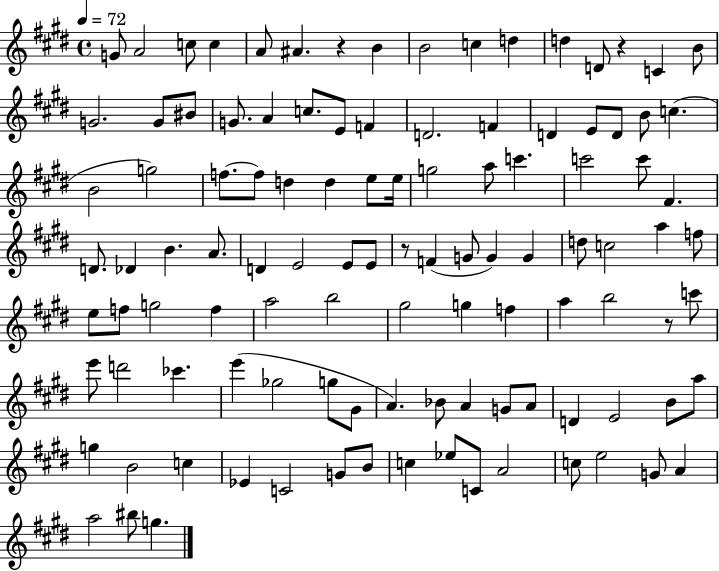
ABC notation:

X:1
T:
M:C
L:1/8
Q:1/4=72
K:E
=G A4 =c =c2 | A ^A3 z2 B2 | B4 =c2 =d2 | =d2 =D z2 =C2 B |
=G6 =G ^B | =G3/2 A2 =c3/2 E =F2 | =D6 =F2 | =D2 E =D B (=c3 |
B4 =g4) | =f3/2- =f =d2 =d2 e e/2 | =g4 a =c'3 | =c'4 =c' F3 |
=D3/2 _D2 B3 A3/2 | =D2 E4 E E | z (=F2 =G =G2) =G2 | =d =c4 a2 =f |
e =f =g4 =f2 | a4 b4 | g4 =g2 =f2 | a2 b4 z =c' |
e' =d'4 _c'3 | (e'2 _g4 =g ^G | A3) _B A2 =G A | =D2 E4 B a |
=g2 B4 =c2 | _E2 =C4 =G B | =c2 _e =C A4 | =c e4 =G A2 |
a4 ^b =g3 |]